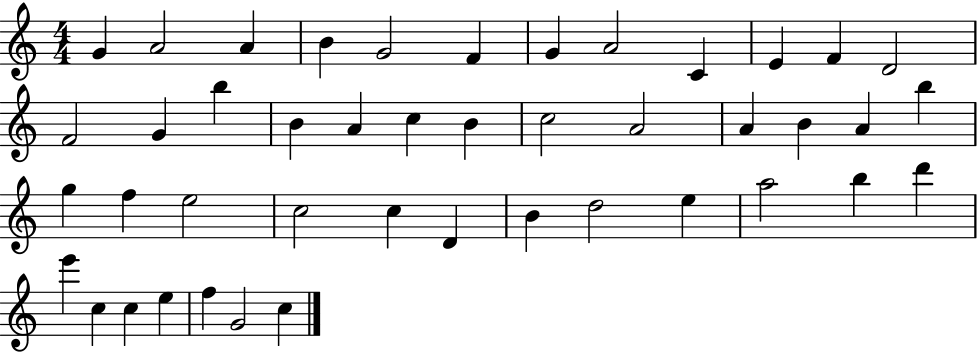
X:1
T:
M:4/4
L:1/8
K:C
G2 A4 A2 | B2 G4 F2 | G2 A4 C2 | E2 F2 D4 |
F4 G2 b2 | B2 A2 c2 B2 | c4 A4 | A2 B2 A2 b2 |
g2 f2 e4 | c4 c2 D2 | B2 d4 e2 | a4 b2 d'2 |
e'2 c2 c2 e2 | f2 G4 c2 |]